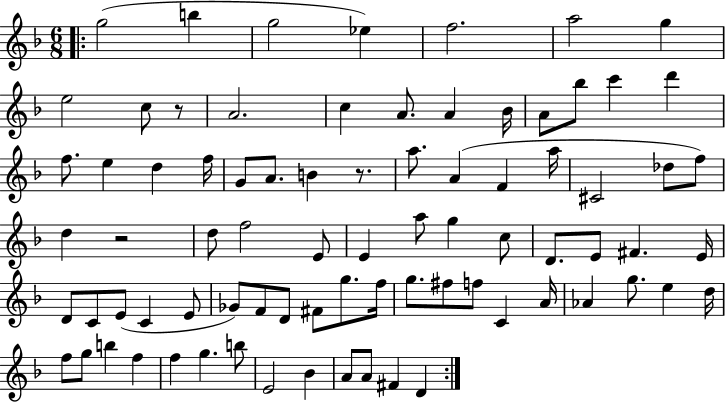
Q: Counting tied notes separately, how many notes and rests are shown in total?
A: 80